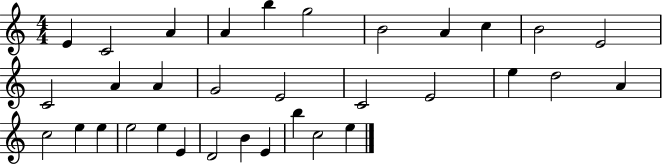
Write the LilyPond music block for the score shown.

{
  \clef treble
  \numericTimeSignature
  \time 4/4
  \key c \major
  e'4 c'2 a'4 | a'4 b''4 g''2 | b'2 a'4 c''4 | b'2 e'2 | \break c'2 a'4 a'4 | g'2 e'2 | c'2 e'2 | e''4 d''2 a'4 | \break c''2 e''4 e''4 | e''2 e''4 e'4 | d'2 b'4 e'4 | b''4 c''2 e''4 | \break \bar "|."
}